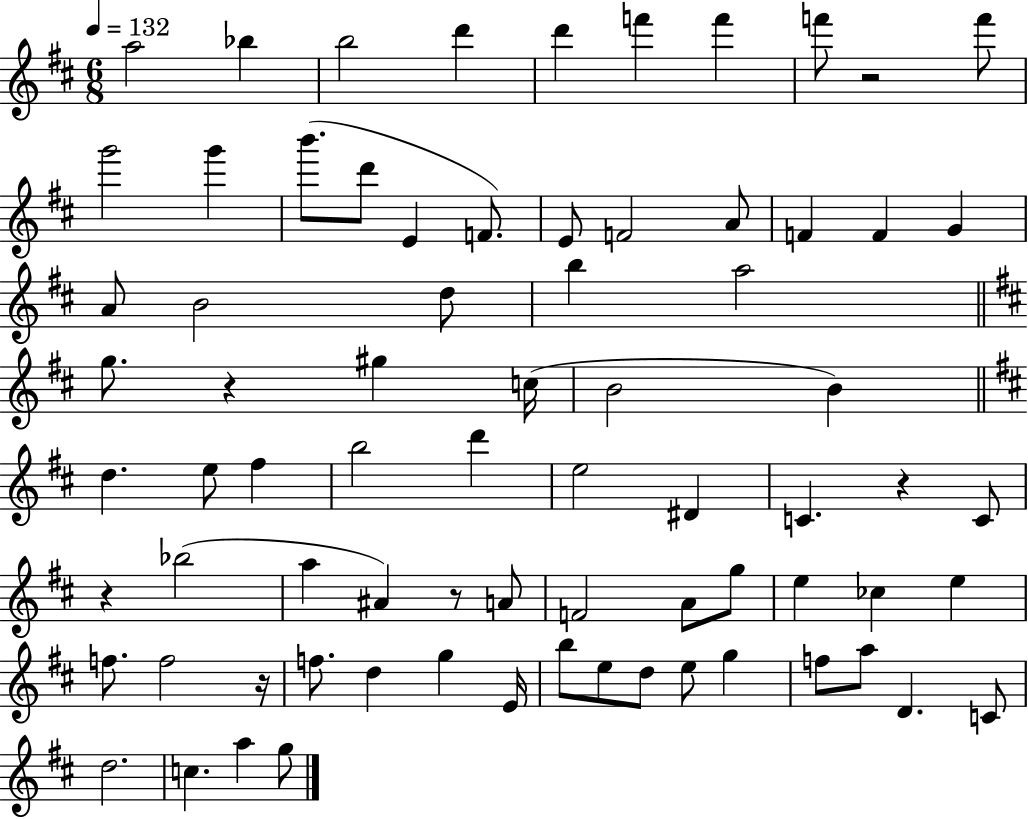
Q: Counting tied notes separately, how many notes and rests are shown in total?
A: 75